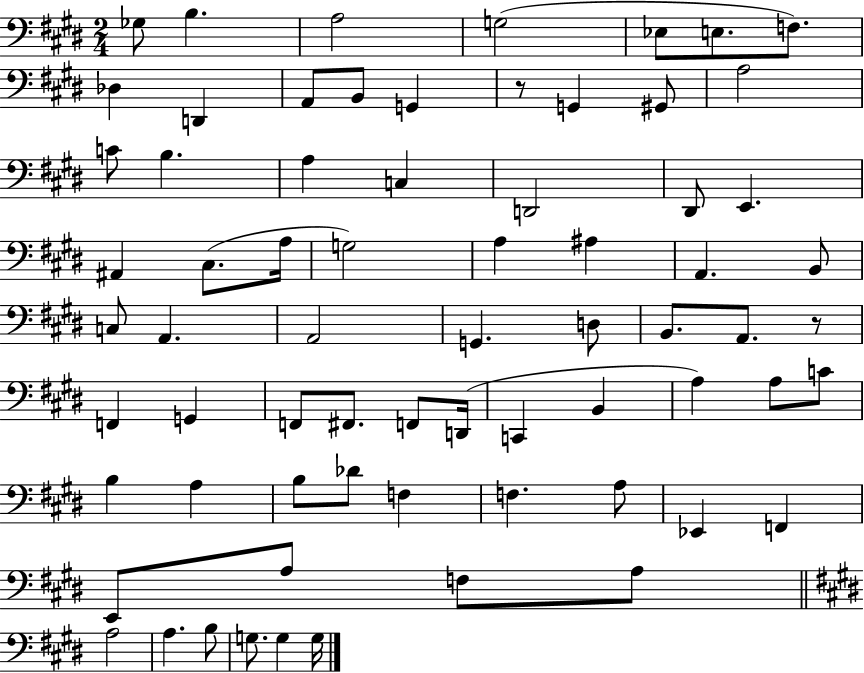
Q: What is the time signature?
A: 2/4